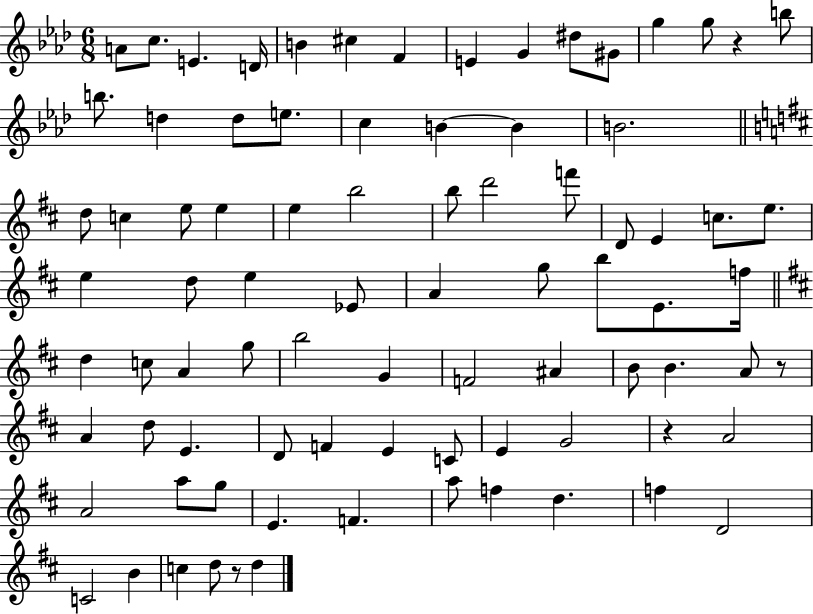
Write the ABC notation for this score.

X:1
T:
M:6/8
L:1/8
K:Ab
=A c3/2 =E3 =D/2 | =B2 ^c2 F2 | =E2 G2 ^d ^G | g2 g z2 =b |
=b3/2 =d2 =d =e3/2 | c2 =B2- =B2 | =B6 ||
K:D
d =c2 e e2 | e2 b4 | b d'4 =f' | D E2 =c3/2 e3/2 |
e2 d e2 _E | A2 g b E3/2 =f/2 ||
K:D
d2 =c A2 g | b4 G2 | =F4 ^A2 | B B3 A z |
A2 d E3 | D =F2 E2 =C | E2 G4 | z2 A4 |
A4 a g | E3 =F3 | a =f2 d3 | =f2 D4 |
=C4 B2 | =c2 d z d2 |]